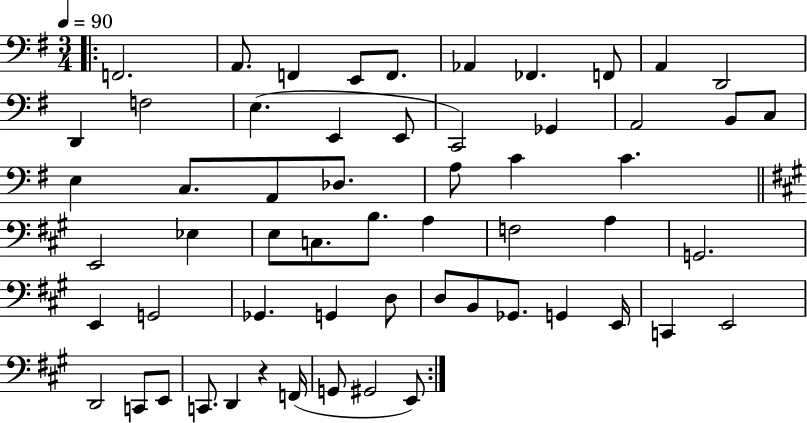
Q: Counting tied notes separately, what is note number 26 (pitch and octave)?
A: C4